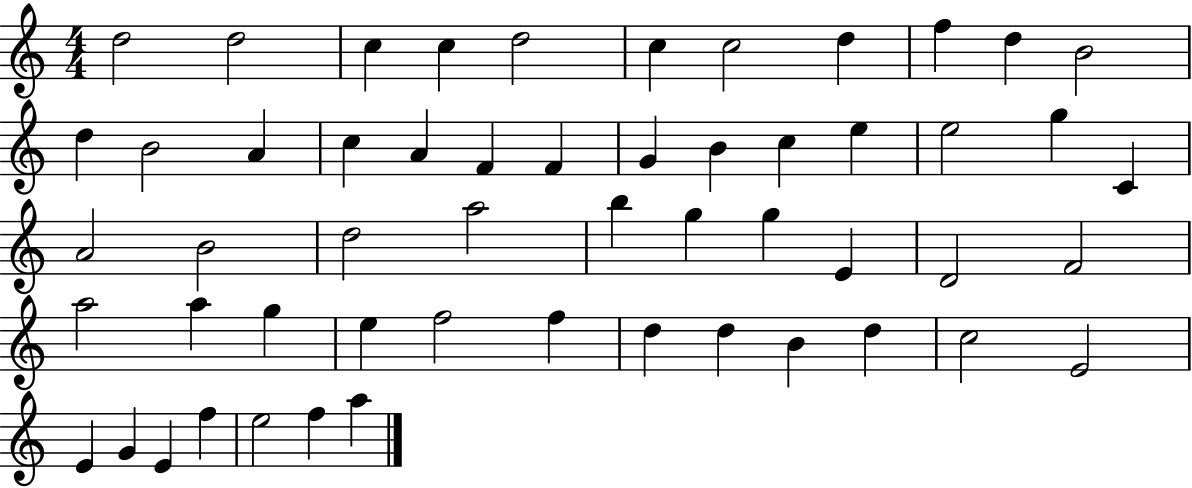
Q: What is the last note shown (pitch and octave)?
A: A5